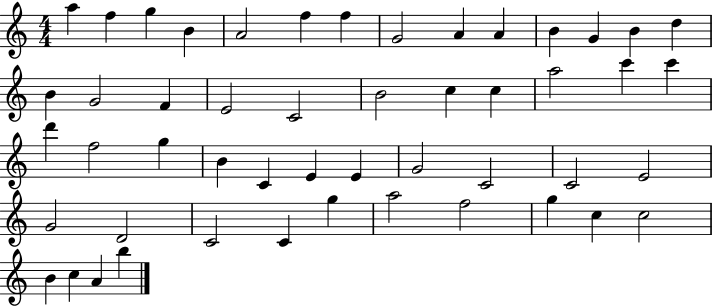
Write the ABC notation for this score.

X:1
T:
M:4/4
L:1/8
K:C
a2 f2 g2 B2 | A4 f2 f2 | G4 A2 A2 | B2 G2 B2 d2 |
B2 G4 F2 | E4 C4 | B4 c2 c2 | a4 c'2 c'2 |
d'2 f4 g2 | B2 C2 E2 E2 | G4 C4 | C4 E4 |
G4 D4 | C4 C2 g2 | a4 f4 | g2 c2 c4 |
B2 c2 A2 b2 |]